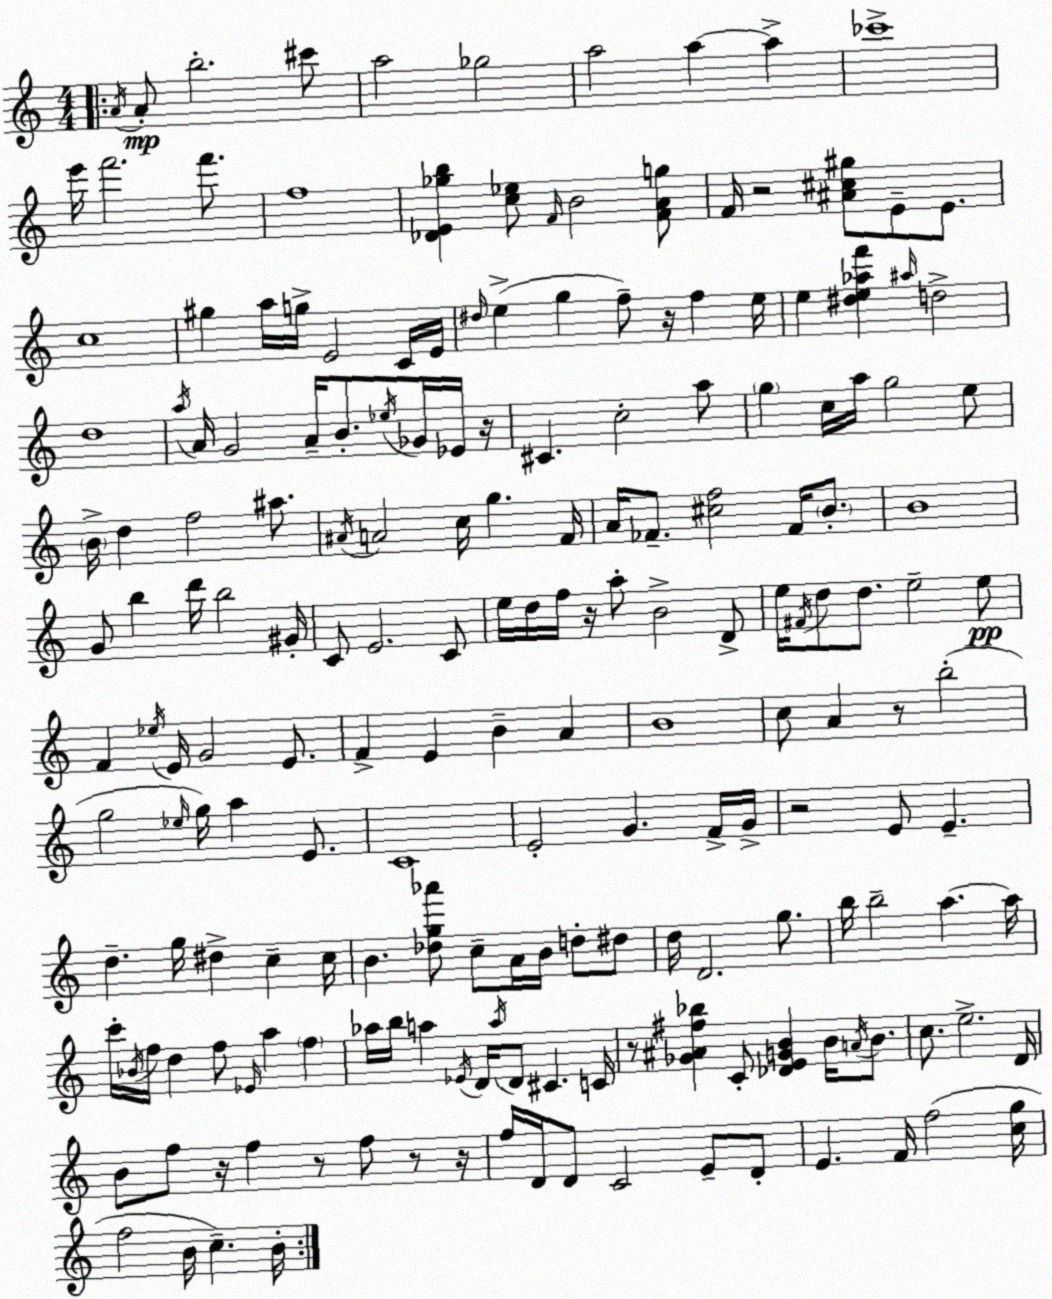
X:1
T:
M:4/4
L:1/8
K:Am
|: {/A/2} !mp!.A .b6 ^c' | a4 _g4 | a4 a2- !accent!a2 | !accent!_c'8 |
e'/2 f'6 f'3/2 | f8 | [_DE_gb]2 [c_e] {F/2} B4 [FA=g] | F/2 z4 [^A^c^g] !tenuto!E E3/2 |
c8 | ^g2 a/2 !accent!=g/2 E4 C/2 E/2 | {^d/2} (!accent!e2 g2 !tenuto!f) z/2 f2 e/2 | e2 [^de_af']2 {^a/2} !accent!=d4 |
d8 | {/a/2} A/2 G4 !tenuto!A/2 .B3/2 {/_e/2} _G/2 _E/2 z/2 | ^C3 .=c4 a | g2 c/2 a/2 g4 e |
!accent!B/2 d2 f4 ^a3/2 | {/^A/2} =A4 c/2 g3 F/2 | A/2 !tenuto!_F3/2 [^c=f]4 _F/2 .B3/2 | B8 |
G b2 d'/2 b4 .^G/2 | C E6 C | e/2 d/2 f/2 z/2 .a !accent!B4 !accent!D | e/2 {/^F/2} d d3/2 !tenuto!e4 !pp!e |
F2 {/_e/2} =E/2 G4 =E3/2 | !accent!F2 E2 !tenuto!B2 A2 | B8 | c A2 z (.b4 |
g4 {_e/2} g/2) a2 =E3/2 | C8 | .E4 G3 !accent!F/2 !accent!G/2 | z4 E !tenuto!E3 |
!tenuto!d3 g/2 !accent!^d2 !tenuto!c2 c/2 | B3 [_dg_a'] !tenuto!c =A/2 B/2 .=d ^d | d/2 D6 g3/2 | b/2 !tenuto!b4 a3- a/2 |
.c'/2 {/_B/2} f/2 d2 f {_E/2} a2 f2 | _a/2 b/2 =a2 {/_E/2} D/2 {/=a/2} D ^C3 =C/2 | z [_G^A^f_b]2 .C [_DE=G=B]2 =B/2 {/=A/2} =B3/2 | c3/2 !accent!e6 D/2 |
B f z/2 f2 z f z z/2 | f/2 D/2 D C4 !tenuto!E .D | E3 F/2 (f4 [cg]/2 | f4 B/2 !tenuto!c3) .B/2 :|